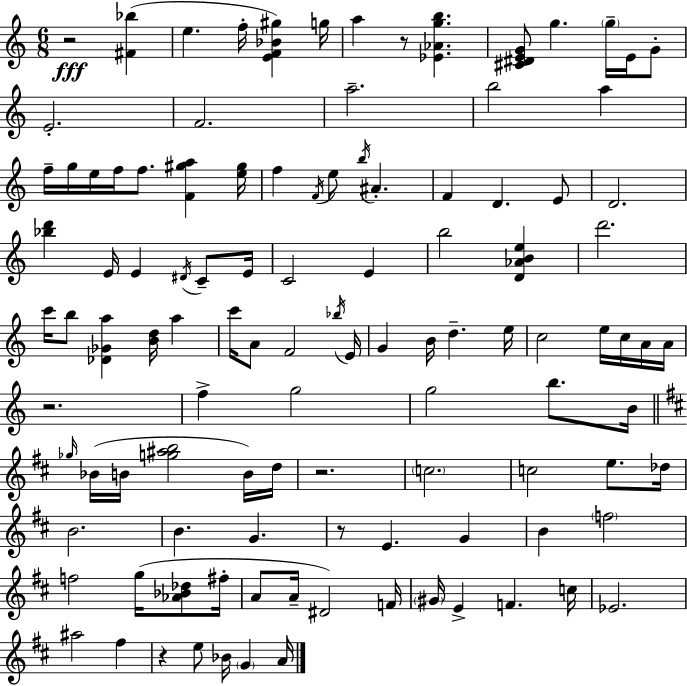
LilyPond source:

{
  \clef treble
  \numericTimeSignature
  \time 6/8
  \key c \major
  r2\fff <fis' bes''>4( | e''4. f''16-. <e' f' bes' gis''>4) g''16 | a''4 r8 <ees' aes' g'' b''>4. | <cis' dis' e' g'>8 g''4. \parenthesize g''16-- e'16 g'8-. | \break e'2.-. | f'2. | a''2.-- | b''2 a''4 | \break f''16-- g''16 e''16 f''16 f''8. <f' gis'' a''>4 <e'' gis''>16 | f''4 \acciaccatura { f'16 } e''8 \acciaccatura { b''16 } ais'4.-. | f'4 d'4. e'8 | d'2. | \break <bes'' d'''>4 e'16 e'4 \acciaccatura { dis'16 } c'8-- e'16 | c'2 e'4 | b''2 <d' aes' b' e''>4 | d'''2. | \break c'''16 b''8 <des' ges' a''>4 <b' d''>16 a''4 | c'''16 a'8 f'2 \acciaccatura { bes''16 } e'16 | g'4 b'16 d''4.-- e''16 | c''2 e''16 c''16 a'16 a'16 | \break r2. | f''4-> g''2 | g''2 b''8. b'16 | \bar "||" \break \key d \major \grace { ges''16 }( bes'16 b'16 <g'' ais'' b''>2 b'16) d''16 | r2. | \parenthesize c''2. | c''2 e''8. des''16 | \break b'2. | b'4. g'4. | r8 e'4. g'4 | b'4 \parenthesize f''2 | \break f''2 g''16( <aes' bes' des''>8 fis''16-. | a'8 a'16-- dis'2) f'16 | \parenthesize gis'16 e'4-> f'4. c''16 | ees'2. | \break ais''2 fis''4 | r4 e''8 bes'16 \parenthesize g'4 a'16 | \bar "|."
}